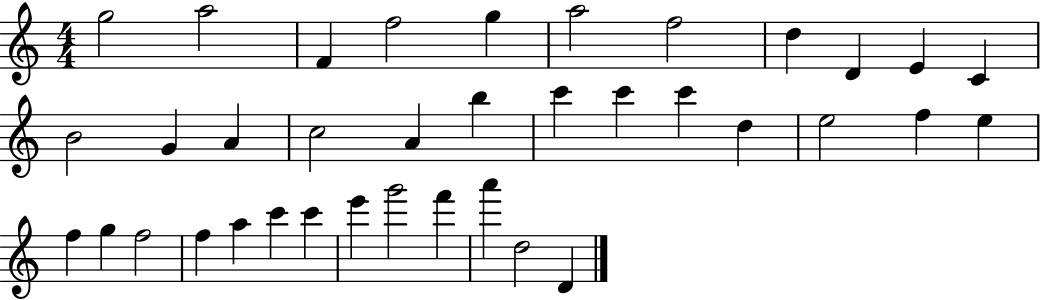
G5/h A5/h F4/q F5/h G5/q A5/h F5/h D5/q D4/q E4/q C4/q B4/h G4/q A4/q C5/h A4/q B5/q C6/q C6/q C6/q D5/q E5/h F5/q E5/q F5/q G5/q F5/h F5/q A5/q C6/q C6/q E6/q G6/h F6/q A6/q D5/h D4/q